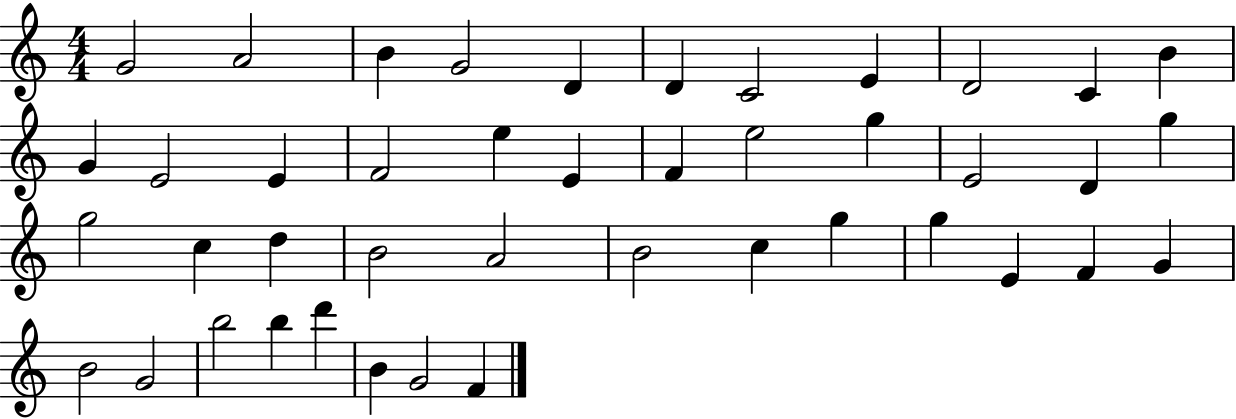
X:1
T:
M:4/4
L:1/8
K:C
G4 A4 | B2 G4 D2 | D2 C4 E2 | D4 C2 B2 |
G2 E4 E2 | F4 e2 E2 | F2 e4 g2 | E4 D2 g2 |
g4 c2 d2 | B4 A4 | B4 c2 g2 | g2 E2 F2 G2 |
B4 G4 | b4 b2 d'2 | B2 G4 F2 |]